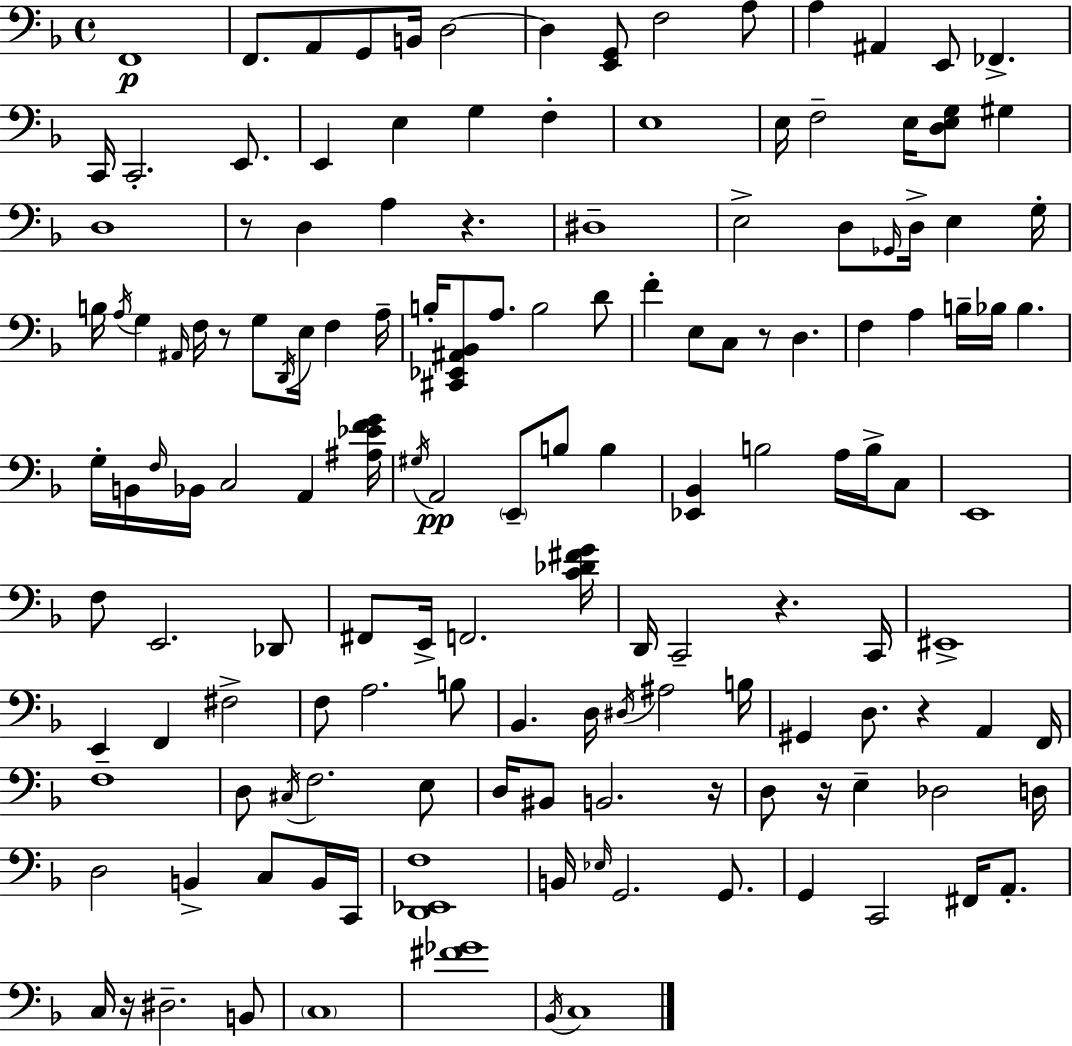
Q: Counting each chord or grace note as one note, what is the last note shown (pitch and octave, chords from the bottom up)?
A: C3